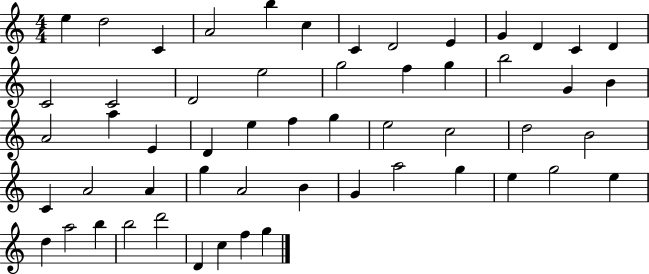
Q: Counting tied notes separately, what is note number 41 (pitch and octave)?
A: G4